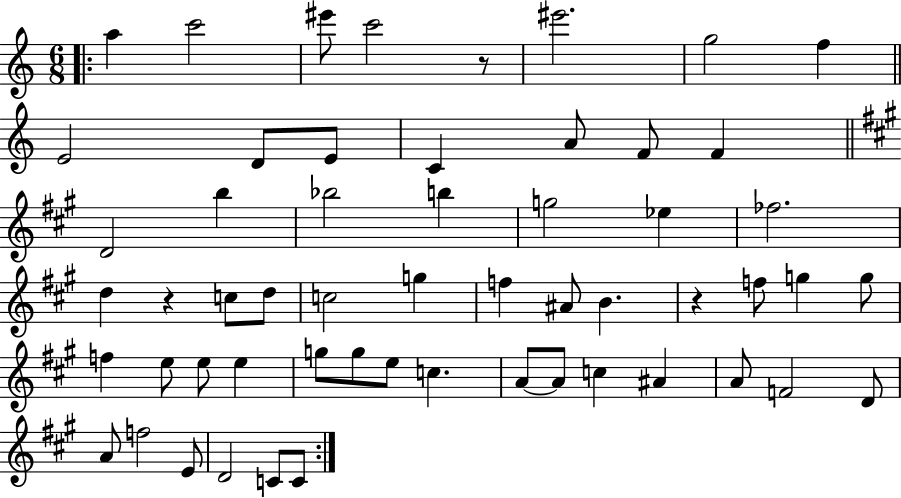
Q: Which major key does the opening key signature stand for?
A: C major